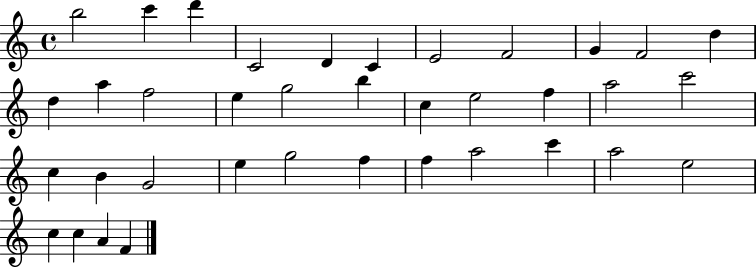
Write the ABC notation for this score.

X:1
T:
M:C
L:1/8
K:C
b4 c'2 d'2 | C4 D2 C2 | E4 F4 | G2 F4 d2 |
d2 a2 f4 | e2 g4 b2 | c2 e4 f2 | a4 c'4 |
c2 B2 G4 | e2 g4 f2 | f2 a4 c'2 | a4 e4 |
c2 c2 A2 F2 |]